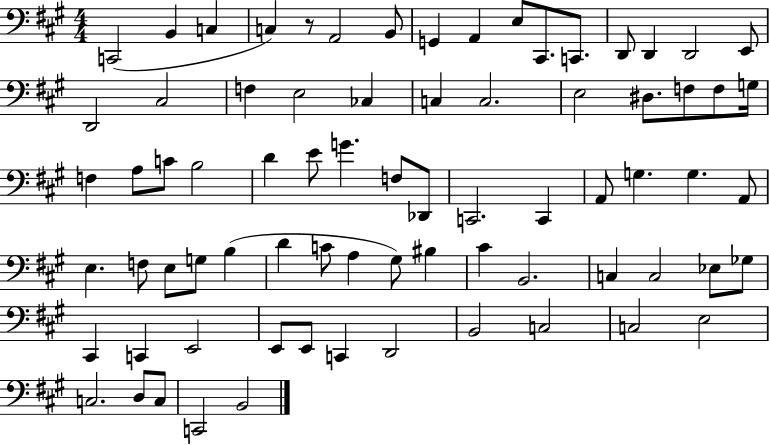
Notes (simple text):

C2/h B2/q C3/q C3/q R/e A2/h B2/e G2/q A2/q E3/e C#2/e. C2/e. D2/e D2/q D2/h E2/e D2/h C#3/h F3/q E3/h Cb3/q C3/q C3/h. E3/h D#3/e. F3/e F3/e G3/s F3/q A3/e C4/e B3/h D4/q E4/e G4/q. F3/e Db2/e C2/h. C2/q A2/e G3/q. G3/q. A2/e E3/q. F3/e E3/e G3/e B3/q D4/q C4/e A3/q G#3/e B#3/q C#4/q B2/h. C3/q C3/h Eb3/e Gb3/e C#2/q C2/q E2/h E2/e E2/e C2/q D2/h B2/h C3/h C3/h E3/h C3/h. D3/e C3/e C2/h B2/h